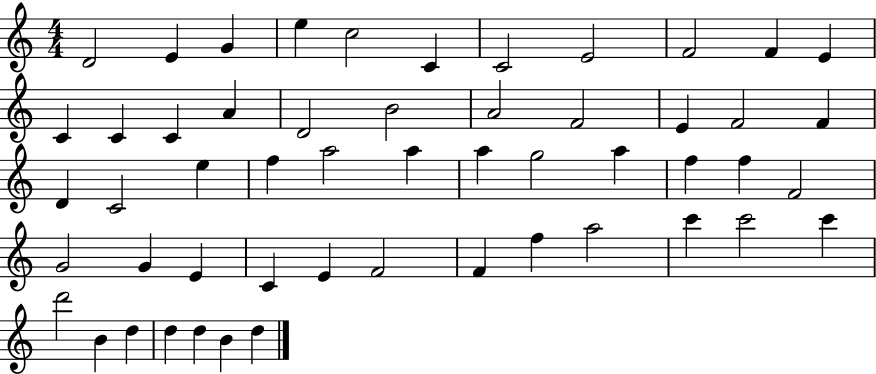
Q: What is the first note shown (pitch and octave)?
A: D4